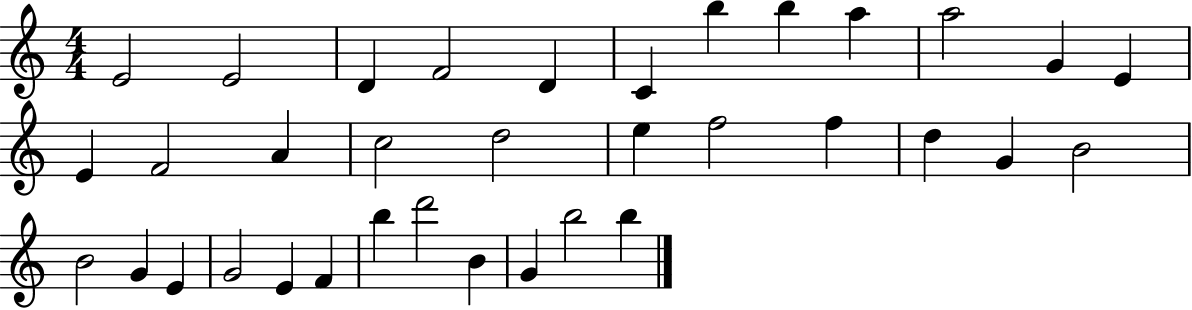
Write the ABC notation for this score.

X:1
T:
M:4/4
L:1/8
K:C
E4 E4 | D2 F4 D2 | C2 b2 b2 a2 | a4 G2 E2 |
E2 F4 A2 | c4 d4 | e2 f4 f2 | d2 G2 B4 |
B4 G2 E2 | G4 E2 F2 | b2 d'4 B2 | G2 b4 b2 |]